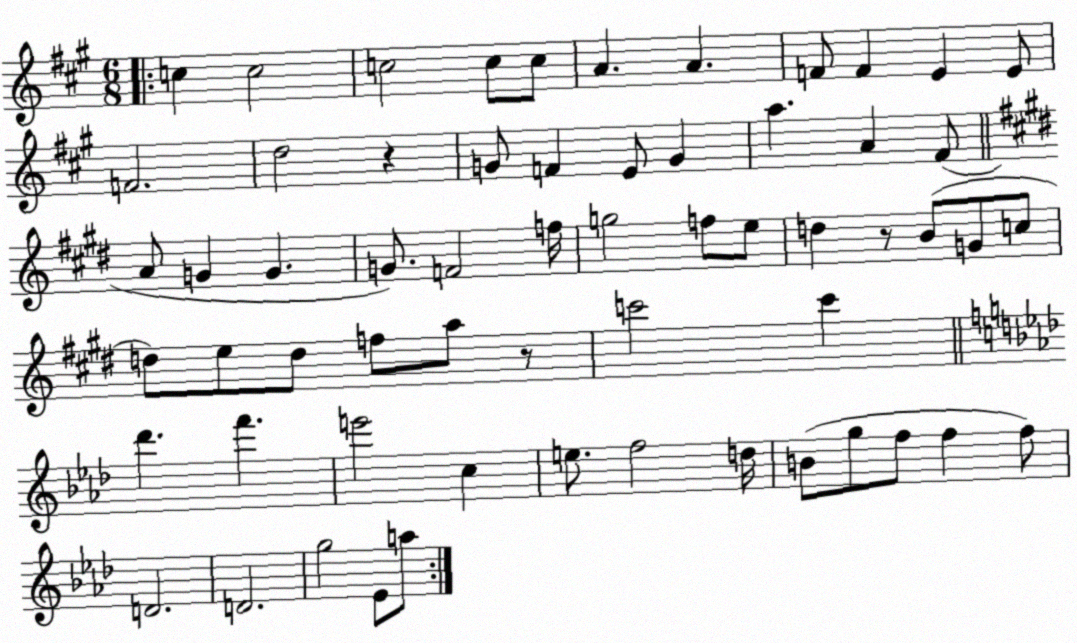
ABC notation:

X:1
T:
M:6/8
L:1/8
K:A
|: =c2 =c4 | =c4 =c =c | A3 A3 | =F =F2 E2 E |
=F6 | d4 z2 | =G =F2 E =G2 | a3 A2 (F ||
K:E
A =G2 =G3 | =G3/2) =F4 =f/2 | =g4 =f e | =d2 z (B =G =c |
=d) e =d =f a z | =c'4 =c'2 ||
K:Fm
d'3 f'3 | =e'4 c2 | =e3/2 f4 =d/2 | (=B g f f2 f) |
=D6 | =D6 | g4 E =a :|